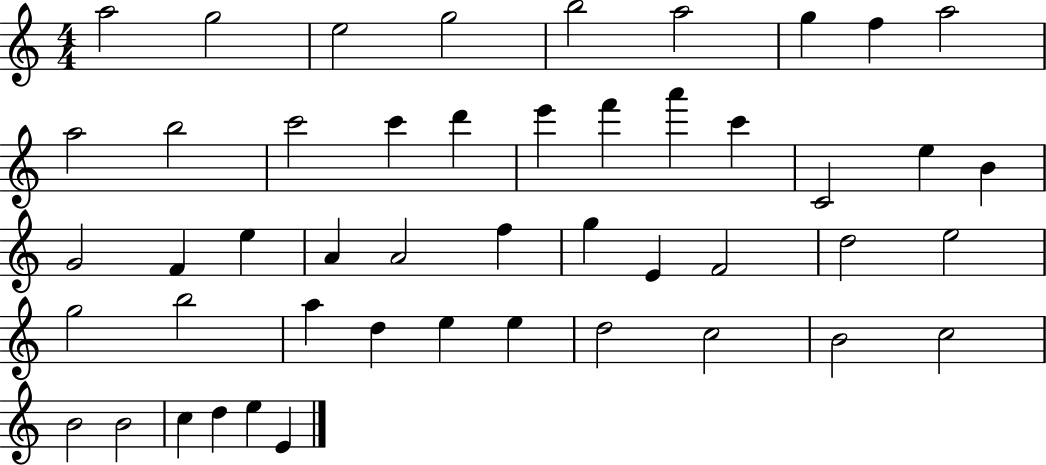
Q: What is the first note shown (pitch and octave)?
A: A5